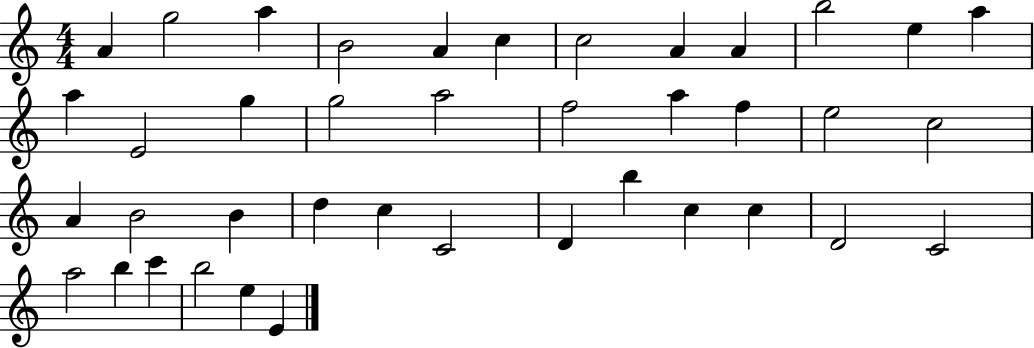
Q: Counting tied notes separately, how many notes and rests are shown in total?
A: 40